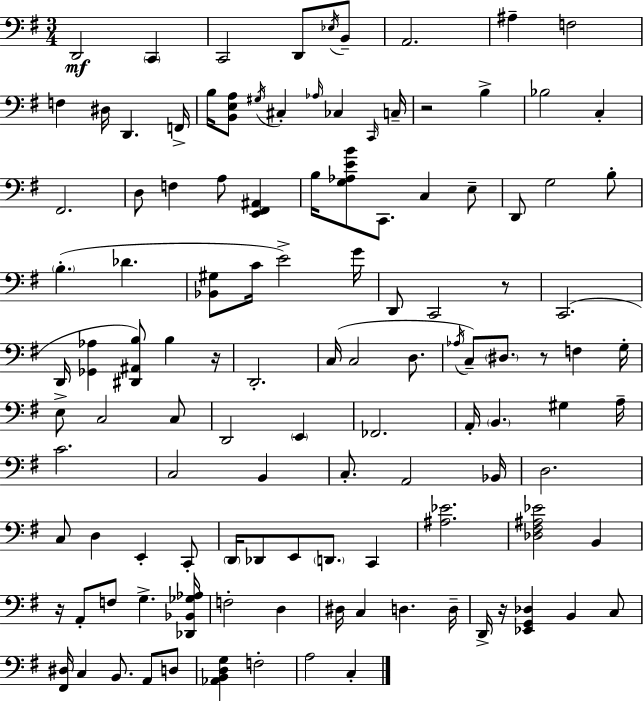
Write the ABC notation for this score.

X:1
T:
M:3/4
L:1/8
K:Em clef=bass
!mf!D,,4 C,,2 | C,,4 D,, {/_E,/2} !tenuto!B,, | A,,6 | !tenuto!^A,2 =F,4 |
=F,2 ^D,/2 =D,,3 !accent!=F,,/2 | B,/2 [B,,E,A,] {/^G,/2} .^C,2 {_A,/2} _C,2 {=C,,/2} !tenuto!=C,/2 | z4 !accent!B,2 | _B,4 .C,2 |
F,,6 | D, =F,2 A, [E,,^F,,^A,,]2 | B,/2 [G,_A,EB] C,,3/2 C,2 !tenuto!E, | D,, G,4 .B, |
(.B,3 _D3 | [_B,,^G,] C/2 !accent!E4) =G/2 | D,, C,,4 z | (C,,6 |
D,,/2 [_G,,_A,]2 [^D,,^A,,B,]) B,2 z/2 | .D,,6 | (C,/2 C,4 D,3/2 | {/_A,/2} !tenuto!C,) ^D,3/2 z =F,2 .G,/2 |
!accent!E, C,4 C, | D,,4 E,,2 | _F,,6 | .A,,/2 B,,3 ^G,2 !tenuto!A,/2 |
C6 | C,4 B,,2 | .C,3/2 A,,4 _B,,/2 | D,6 |
C, D,2 .E,,2 .C,, | D,,/2 _D,, E,, =D,,3/2 C,,2 | [^A,_E]6 | [_D,F,^A,_E]4 B,,2 |
z/2 .A,, =F, !accent!G,3 [_D,,_B,,_G,_A,]/2 | .=F,4 D,2 | ^D,/2 C,2 =D,3 !tenuto!=D,/2 | !accent!D,,/2 z/2 [_E,,G,,_D,]2 B,,2 C, |
[F,,^D,]/2 C,2 B,,3/2 A,, =D, | [_A,,B,,D,G,]2 .=F,4 | A,4 .C,2 |]